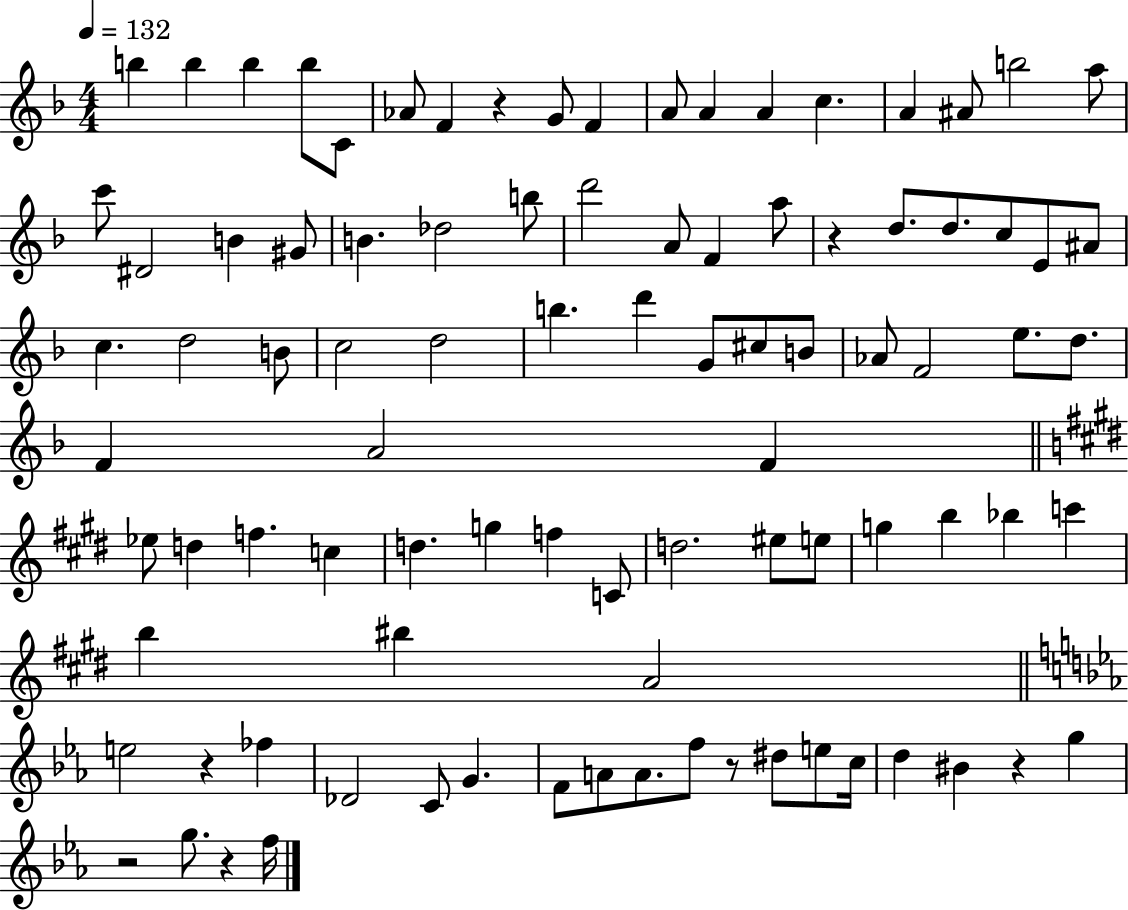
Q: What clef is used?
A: treble